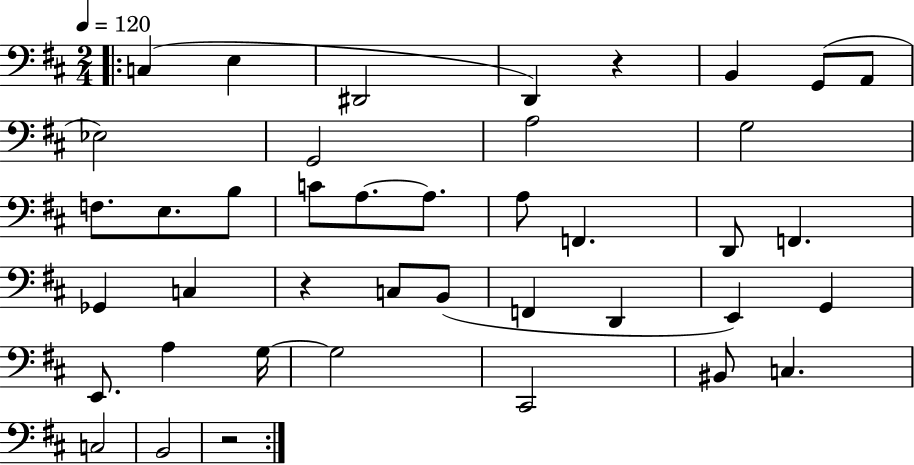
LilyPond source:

{
  \clef bass
  \numericTimeSignature
  \time 2/4
  \key d \major
  \tempo 4 = 120
  \repeat volta 2 { \bar ".|:" c4( e4 | dis,2 | d,4) r4 | b,4 g,8( a,8 | \break ees2) | g,2 | a2 | g2 | \break f8. e8. b8 | c'8 a8.~ a8. | a8 f,4. | d,8 f,4. | \break ges,4 c4 | r4 c8 b,8( | f,4 d,4 | e,4) g,4 | \break e,8. a4 g16~ | g2 | cis,2 | bis,8 c4. | \break c2 | b,2 | r2 | }
}